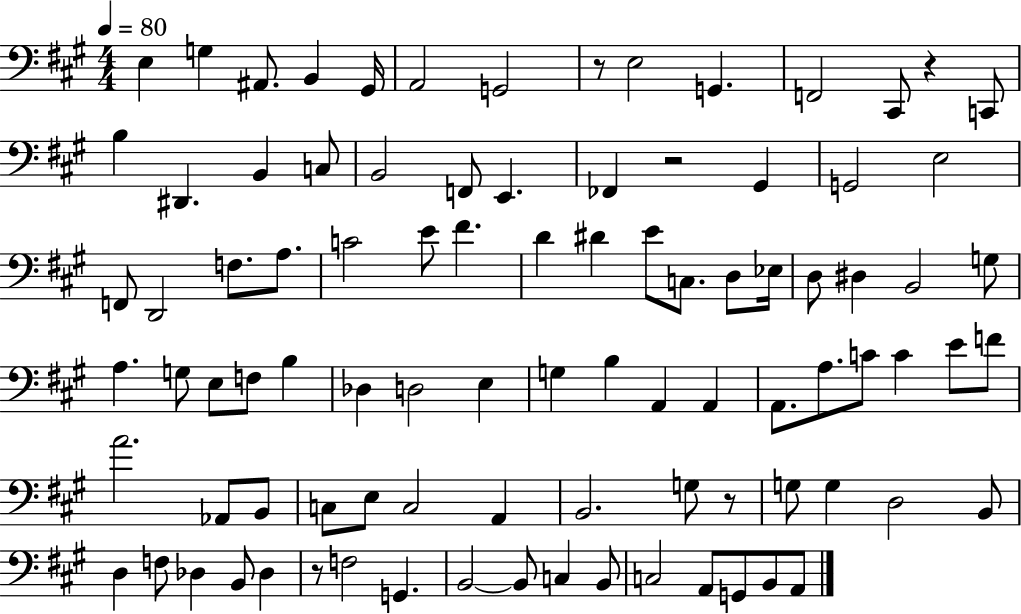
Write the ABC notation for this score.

X:1
T:
M:4/4
L:1/8
Q:1/4=80
K:A clef=bass
E,2 =G,2 ^A,,3/2 B,,2 ^G,,/2 | A,,4 =G,,4 | z E,4 =G,,3 | =F,,4 C,, z2 =C,, |
B,2 ^D,,3 B,,2 =C, | B,,4 =F,, E,,3 | _F,,2 z4 G,,2 | =G,,4 E,4 |
=F,, D,,4 =F,3/2 A,3/2 | =C4 E F3 | D2 ^D2 E =C,3/2 =D, _E,/2 | D, ^D,2 B,,4 =G, |
A,3 =G, E, =F, B,2 | _D,2 =D,4 E,2 | =G,2 B,2 A,,2 A,,2 | A,,3/2 A,3/2 =C =C2 E =F |
A6 _A,, B,, | =C, E, =C,4 A,,2 | B,,6 =G, z | =G, =G,2 D,4 B,, |
D,2 =F, _D,2 B,, _D,2 | z =F,4 =G,,3 | B,,4- B,, =C,2 B,, | =C,4 A,, =G,, B,, A,, |]